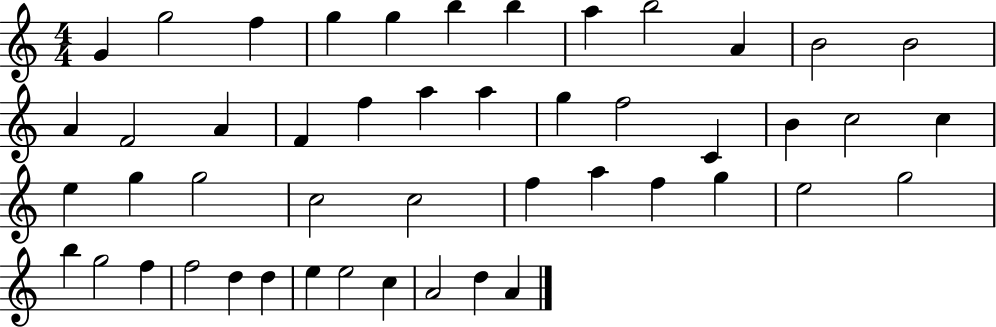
G4/q G5/h F5/q G5/q G5/q B5/q B5/q A5/q B5/h A4/q B4/h B4/h A4/q F4/h A4/q F4/q F5/q A5/q A5/q G5/q F5/h C4/q B4/q C5/h C5/q E5/q G5/q G5/h C5/h C5/h F5/q A5/q F5/q G5/q E5/h G5/h B5/q G5/h F5/q F5/h D5/q D5/q E5/q E5/h C5/q A4/h D5/q A4/q